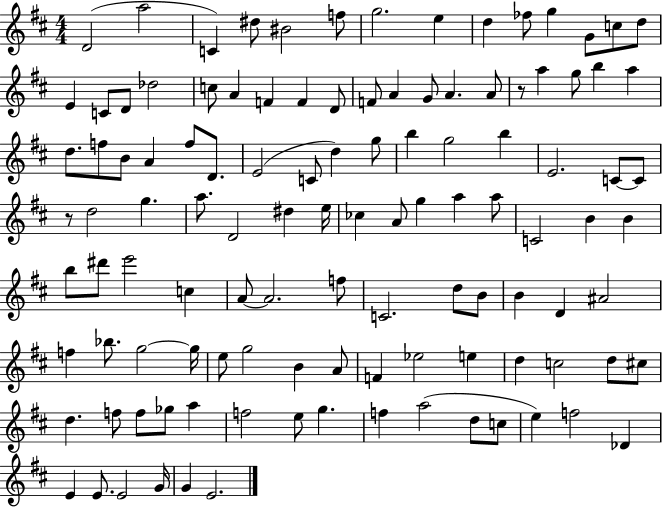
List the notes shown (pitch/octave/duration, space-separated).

D4/h A5/h C4/q D#5/e B#4/h F5/e G5/h. E5/q D5/q Fb5/e G5/q G4/e C5/e D5/e E4/q C4/e D4/e Db5/h C5/e A4/q F4/q F4/q D4/e F4/e A4/q G4/e A4/q. A4/e R/e A5/q G5/e B5/q A5/q D5/e. F5/e B4/e A4/q F5/e D4/e. E4/h C4/e D5/q G5/e B5/q G5/h B5/q E4/h. C4/e C4/e R/e D5/h G5/q. A5/e. D4/h D#5/q E5/s Cb5/q A4/e G5/q A5/q A5/e C4/h B4/q B4/q B5/e D#6/e E6/h C5/q A4/e A4/h. F5/e C4/h. D5/e B4/e B4/q D4/q A#4/h F5/q Bb5/e. G5/h G5/s E5/e G5/h B4/q A4/e F4/q Eb5/h E5/q D5/q C5/h D5/e C#5/e D5/q. F5/e F5/e Gb5/e A5/q F5/h E5/e G5/q. F5/q A5/h D5/e C5/e E5/q F5/h Db4/q E4/q E4/e. E4/h G4/s G4/q E4/h.